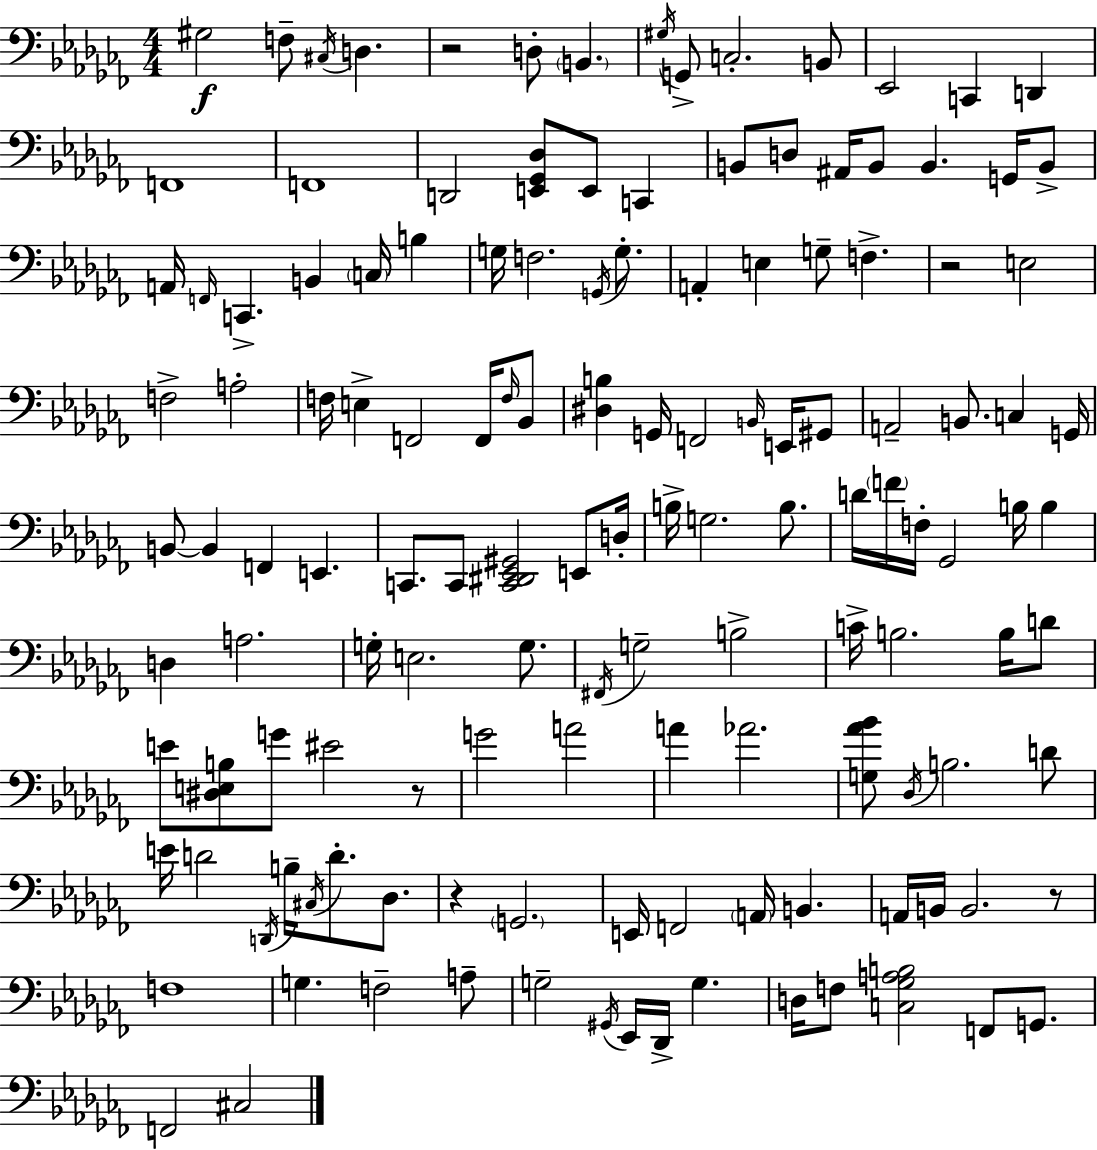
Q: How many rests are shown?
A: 5